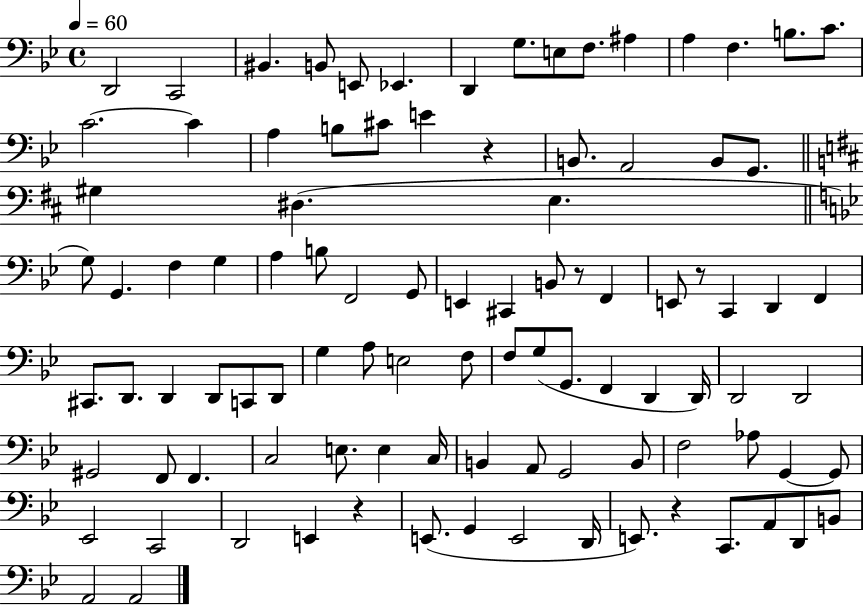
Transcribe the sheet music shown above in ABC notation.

X:1
T:
M:C
L:1/8
Q:1/4=60
K:Bb clef=bass
D,,4 C,,4 | ^B,,3 =B,, =E,, _E,,3 | D,,2 G,3/2 =E, F,3/2 ^A,2 | A,2 F,3 =B,3/2 C3/2 |
C6- C2 | A,2 =B, ^C =E2 z2 | =B,,3/2 A,,4 =B,, G,,3/2 ||
K:D clef=bass
^G,2 (^D,3 E,3 ||
K:Bb clef=bass
G,) G,,3 F,2 G,2 | A,2 =B, F,,4 G,, | =E,,2 ^C,,2 =B,, z F,,2 | =E,, z C,,2 D,,2 F,,2 |
^C,,3/2 D,,3/2 D,,2 D,, =C,, D,, | G,2 A, =E,4 F, | F, (G, G,,3/2 F,,2 D,,2 D,,/2) | D,,4 D,,4 |
^G,,4 F,, F,,3 | C,4 =E,3/2 =E,2 C,/2 | =B,,2 A,, G,,4 =B,, | F,4 _A, G,,2- G,, |
E,,4 C,,4 | D,,4 =E,,2 z2 | (=E,,3/2 G,,2 =E,,4 D,,/2 | =E,,3/2) z2 C,,3/2 A,, D,, =B,, |
A,,4 A,,4 |]